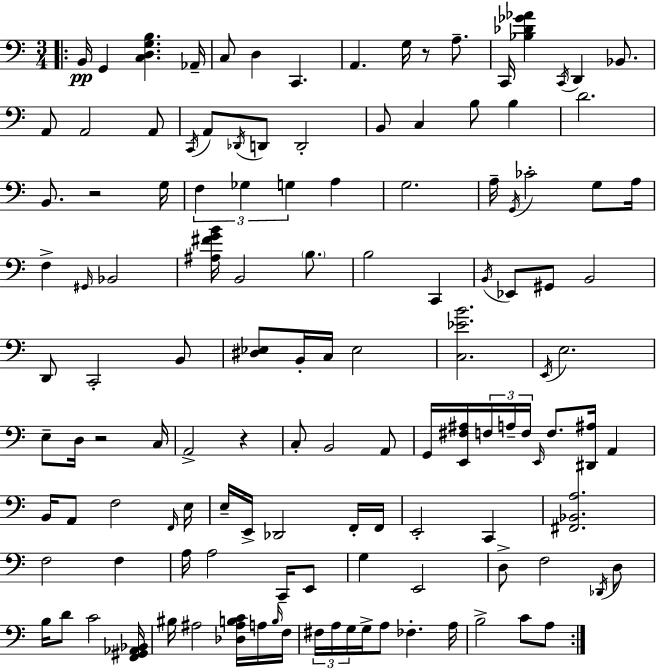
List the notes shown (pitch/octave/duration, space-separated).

B2/s G2/q [C3,D3,G3,B3]/q. Ab2/s C3/e D3/q C2/q. A2/q. G3/s R/e A3/e. C2/s [Bb3,Db4,Gb4,Ab4]/q {C2/s} D2/q Bb2/e. A2/e A2/h A2/e {C2/s} A2/e {Db2/s} D2/e D2/h B2/e C3/q B3/e B3/q D4/h. B2/e. R/h G3/s 3(F3/q Gb3/q G3/q) A3/q G3/h. A3/s {G2/s} Cb4/h G3/e A3/s F3/q {G#2/s} Bb2/h [A#3,F#4,G4,B4]/s B2/h B3/e. B3/h C2/q {B2/s} Eb2/e G#2/e B2/h D2/e C2/h B2/e [D#3,Eb3]/e B2/s C3/s Eb3/h [C3,Eb4,B4]/h. {E2/s} E3/h. E3/e D3/s R/h C3/s A2/h R/q C3/e B2/h A2/e G2/s [E2,F#3,A#3]/s 3(F3/s A3/s F3/s) {E2/s} F3/e. [D#2,A#3]/s A2/q B2/s A2/e F3/h {F2/s} E3/s E3/s E2/s Db2/h F2/s F2/s E2/h C2/q [F#2,Bb2,A3]/h. F3/h F3/q A3/s A3/h C2/s E2/e G3/q E2/h D3/e F3/h {Db2/s} D3/e B3/s D4/e C4/h [F2,G#2,Ab2,Bb2]/s B#3/s A#3/h [Db3,A#3,B3,C4]/s A3/s {B3/s} F3/s 3(F#3/s A3/s G3/s) G3/s A3/e Fb3/q. A3/s B3/h C4/e A3/e